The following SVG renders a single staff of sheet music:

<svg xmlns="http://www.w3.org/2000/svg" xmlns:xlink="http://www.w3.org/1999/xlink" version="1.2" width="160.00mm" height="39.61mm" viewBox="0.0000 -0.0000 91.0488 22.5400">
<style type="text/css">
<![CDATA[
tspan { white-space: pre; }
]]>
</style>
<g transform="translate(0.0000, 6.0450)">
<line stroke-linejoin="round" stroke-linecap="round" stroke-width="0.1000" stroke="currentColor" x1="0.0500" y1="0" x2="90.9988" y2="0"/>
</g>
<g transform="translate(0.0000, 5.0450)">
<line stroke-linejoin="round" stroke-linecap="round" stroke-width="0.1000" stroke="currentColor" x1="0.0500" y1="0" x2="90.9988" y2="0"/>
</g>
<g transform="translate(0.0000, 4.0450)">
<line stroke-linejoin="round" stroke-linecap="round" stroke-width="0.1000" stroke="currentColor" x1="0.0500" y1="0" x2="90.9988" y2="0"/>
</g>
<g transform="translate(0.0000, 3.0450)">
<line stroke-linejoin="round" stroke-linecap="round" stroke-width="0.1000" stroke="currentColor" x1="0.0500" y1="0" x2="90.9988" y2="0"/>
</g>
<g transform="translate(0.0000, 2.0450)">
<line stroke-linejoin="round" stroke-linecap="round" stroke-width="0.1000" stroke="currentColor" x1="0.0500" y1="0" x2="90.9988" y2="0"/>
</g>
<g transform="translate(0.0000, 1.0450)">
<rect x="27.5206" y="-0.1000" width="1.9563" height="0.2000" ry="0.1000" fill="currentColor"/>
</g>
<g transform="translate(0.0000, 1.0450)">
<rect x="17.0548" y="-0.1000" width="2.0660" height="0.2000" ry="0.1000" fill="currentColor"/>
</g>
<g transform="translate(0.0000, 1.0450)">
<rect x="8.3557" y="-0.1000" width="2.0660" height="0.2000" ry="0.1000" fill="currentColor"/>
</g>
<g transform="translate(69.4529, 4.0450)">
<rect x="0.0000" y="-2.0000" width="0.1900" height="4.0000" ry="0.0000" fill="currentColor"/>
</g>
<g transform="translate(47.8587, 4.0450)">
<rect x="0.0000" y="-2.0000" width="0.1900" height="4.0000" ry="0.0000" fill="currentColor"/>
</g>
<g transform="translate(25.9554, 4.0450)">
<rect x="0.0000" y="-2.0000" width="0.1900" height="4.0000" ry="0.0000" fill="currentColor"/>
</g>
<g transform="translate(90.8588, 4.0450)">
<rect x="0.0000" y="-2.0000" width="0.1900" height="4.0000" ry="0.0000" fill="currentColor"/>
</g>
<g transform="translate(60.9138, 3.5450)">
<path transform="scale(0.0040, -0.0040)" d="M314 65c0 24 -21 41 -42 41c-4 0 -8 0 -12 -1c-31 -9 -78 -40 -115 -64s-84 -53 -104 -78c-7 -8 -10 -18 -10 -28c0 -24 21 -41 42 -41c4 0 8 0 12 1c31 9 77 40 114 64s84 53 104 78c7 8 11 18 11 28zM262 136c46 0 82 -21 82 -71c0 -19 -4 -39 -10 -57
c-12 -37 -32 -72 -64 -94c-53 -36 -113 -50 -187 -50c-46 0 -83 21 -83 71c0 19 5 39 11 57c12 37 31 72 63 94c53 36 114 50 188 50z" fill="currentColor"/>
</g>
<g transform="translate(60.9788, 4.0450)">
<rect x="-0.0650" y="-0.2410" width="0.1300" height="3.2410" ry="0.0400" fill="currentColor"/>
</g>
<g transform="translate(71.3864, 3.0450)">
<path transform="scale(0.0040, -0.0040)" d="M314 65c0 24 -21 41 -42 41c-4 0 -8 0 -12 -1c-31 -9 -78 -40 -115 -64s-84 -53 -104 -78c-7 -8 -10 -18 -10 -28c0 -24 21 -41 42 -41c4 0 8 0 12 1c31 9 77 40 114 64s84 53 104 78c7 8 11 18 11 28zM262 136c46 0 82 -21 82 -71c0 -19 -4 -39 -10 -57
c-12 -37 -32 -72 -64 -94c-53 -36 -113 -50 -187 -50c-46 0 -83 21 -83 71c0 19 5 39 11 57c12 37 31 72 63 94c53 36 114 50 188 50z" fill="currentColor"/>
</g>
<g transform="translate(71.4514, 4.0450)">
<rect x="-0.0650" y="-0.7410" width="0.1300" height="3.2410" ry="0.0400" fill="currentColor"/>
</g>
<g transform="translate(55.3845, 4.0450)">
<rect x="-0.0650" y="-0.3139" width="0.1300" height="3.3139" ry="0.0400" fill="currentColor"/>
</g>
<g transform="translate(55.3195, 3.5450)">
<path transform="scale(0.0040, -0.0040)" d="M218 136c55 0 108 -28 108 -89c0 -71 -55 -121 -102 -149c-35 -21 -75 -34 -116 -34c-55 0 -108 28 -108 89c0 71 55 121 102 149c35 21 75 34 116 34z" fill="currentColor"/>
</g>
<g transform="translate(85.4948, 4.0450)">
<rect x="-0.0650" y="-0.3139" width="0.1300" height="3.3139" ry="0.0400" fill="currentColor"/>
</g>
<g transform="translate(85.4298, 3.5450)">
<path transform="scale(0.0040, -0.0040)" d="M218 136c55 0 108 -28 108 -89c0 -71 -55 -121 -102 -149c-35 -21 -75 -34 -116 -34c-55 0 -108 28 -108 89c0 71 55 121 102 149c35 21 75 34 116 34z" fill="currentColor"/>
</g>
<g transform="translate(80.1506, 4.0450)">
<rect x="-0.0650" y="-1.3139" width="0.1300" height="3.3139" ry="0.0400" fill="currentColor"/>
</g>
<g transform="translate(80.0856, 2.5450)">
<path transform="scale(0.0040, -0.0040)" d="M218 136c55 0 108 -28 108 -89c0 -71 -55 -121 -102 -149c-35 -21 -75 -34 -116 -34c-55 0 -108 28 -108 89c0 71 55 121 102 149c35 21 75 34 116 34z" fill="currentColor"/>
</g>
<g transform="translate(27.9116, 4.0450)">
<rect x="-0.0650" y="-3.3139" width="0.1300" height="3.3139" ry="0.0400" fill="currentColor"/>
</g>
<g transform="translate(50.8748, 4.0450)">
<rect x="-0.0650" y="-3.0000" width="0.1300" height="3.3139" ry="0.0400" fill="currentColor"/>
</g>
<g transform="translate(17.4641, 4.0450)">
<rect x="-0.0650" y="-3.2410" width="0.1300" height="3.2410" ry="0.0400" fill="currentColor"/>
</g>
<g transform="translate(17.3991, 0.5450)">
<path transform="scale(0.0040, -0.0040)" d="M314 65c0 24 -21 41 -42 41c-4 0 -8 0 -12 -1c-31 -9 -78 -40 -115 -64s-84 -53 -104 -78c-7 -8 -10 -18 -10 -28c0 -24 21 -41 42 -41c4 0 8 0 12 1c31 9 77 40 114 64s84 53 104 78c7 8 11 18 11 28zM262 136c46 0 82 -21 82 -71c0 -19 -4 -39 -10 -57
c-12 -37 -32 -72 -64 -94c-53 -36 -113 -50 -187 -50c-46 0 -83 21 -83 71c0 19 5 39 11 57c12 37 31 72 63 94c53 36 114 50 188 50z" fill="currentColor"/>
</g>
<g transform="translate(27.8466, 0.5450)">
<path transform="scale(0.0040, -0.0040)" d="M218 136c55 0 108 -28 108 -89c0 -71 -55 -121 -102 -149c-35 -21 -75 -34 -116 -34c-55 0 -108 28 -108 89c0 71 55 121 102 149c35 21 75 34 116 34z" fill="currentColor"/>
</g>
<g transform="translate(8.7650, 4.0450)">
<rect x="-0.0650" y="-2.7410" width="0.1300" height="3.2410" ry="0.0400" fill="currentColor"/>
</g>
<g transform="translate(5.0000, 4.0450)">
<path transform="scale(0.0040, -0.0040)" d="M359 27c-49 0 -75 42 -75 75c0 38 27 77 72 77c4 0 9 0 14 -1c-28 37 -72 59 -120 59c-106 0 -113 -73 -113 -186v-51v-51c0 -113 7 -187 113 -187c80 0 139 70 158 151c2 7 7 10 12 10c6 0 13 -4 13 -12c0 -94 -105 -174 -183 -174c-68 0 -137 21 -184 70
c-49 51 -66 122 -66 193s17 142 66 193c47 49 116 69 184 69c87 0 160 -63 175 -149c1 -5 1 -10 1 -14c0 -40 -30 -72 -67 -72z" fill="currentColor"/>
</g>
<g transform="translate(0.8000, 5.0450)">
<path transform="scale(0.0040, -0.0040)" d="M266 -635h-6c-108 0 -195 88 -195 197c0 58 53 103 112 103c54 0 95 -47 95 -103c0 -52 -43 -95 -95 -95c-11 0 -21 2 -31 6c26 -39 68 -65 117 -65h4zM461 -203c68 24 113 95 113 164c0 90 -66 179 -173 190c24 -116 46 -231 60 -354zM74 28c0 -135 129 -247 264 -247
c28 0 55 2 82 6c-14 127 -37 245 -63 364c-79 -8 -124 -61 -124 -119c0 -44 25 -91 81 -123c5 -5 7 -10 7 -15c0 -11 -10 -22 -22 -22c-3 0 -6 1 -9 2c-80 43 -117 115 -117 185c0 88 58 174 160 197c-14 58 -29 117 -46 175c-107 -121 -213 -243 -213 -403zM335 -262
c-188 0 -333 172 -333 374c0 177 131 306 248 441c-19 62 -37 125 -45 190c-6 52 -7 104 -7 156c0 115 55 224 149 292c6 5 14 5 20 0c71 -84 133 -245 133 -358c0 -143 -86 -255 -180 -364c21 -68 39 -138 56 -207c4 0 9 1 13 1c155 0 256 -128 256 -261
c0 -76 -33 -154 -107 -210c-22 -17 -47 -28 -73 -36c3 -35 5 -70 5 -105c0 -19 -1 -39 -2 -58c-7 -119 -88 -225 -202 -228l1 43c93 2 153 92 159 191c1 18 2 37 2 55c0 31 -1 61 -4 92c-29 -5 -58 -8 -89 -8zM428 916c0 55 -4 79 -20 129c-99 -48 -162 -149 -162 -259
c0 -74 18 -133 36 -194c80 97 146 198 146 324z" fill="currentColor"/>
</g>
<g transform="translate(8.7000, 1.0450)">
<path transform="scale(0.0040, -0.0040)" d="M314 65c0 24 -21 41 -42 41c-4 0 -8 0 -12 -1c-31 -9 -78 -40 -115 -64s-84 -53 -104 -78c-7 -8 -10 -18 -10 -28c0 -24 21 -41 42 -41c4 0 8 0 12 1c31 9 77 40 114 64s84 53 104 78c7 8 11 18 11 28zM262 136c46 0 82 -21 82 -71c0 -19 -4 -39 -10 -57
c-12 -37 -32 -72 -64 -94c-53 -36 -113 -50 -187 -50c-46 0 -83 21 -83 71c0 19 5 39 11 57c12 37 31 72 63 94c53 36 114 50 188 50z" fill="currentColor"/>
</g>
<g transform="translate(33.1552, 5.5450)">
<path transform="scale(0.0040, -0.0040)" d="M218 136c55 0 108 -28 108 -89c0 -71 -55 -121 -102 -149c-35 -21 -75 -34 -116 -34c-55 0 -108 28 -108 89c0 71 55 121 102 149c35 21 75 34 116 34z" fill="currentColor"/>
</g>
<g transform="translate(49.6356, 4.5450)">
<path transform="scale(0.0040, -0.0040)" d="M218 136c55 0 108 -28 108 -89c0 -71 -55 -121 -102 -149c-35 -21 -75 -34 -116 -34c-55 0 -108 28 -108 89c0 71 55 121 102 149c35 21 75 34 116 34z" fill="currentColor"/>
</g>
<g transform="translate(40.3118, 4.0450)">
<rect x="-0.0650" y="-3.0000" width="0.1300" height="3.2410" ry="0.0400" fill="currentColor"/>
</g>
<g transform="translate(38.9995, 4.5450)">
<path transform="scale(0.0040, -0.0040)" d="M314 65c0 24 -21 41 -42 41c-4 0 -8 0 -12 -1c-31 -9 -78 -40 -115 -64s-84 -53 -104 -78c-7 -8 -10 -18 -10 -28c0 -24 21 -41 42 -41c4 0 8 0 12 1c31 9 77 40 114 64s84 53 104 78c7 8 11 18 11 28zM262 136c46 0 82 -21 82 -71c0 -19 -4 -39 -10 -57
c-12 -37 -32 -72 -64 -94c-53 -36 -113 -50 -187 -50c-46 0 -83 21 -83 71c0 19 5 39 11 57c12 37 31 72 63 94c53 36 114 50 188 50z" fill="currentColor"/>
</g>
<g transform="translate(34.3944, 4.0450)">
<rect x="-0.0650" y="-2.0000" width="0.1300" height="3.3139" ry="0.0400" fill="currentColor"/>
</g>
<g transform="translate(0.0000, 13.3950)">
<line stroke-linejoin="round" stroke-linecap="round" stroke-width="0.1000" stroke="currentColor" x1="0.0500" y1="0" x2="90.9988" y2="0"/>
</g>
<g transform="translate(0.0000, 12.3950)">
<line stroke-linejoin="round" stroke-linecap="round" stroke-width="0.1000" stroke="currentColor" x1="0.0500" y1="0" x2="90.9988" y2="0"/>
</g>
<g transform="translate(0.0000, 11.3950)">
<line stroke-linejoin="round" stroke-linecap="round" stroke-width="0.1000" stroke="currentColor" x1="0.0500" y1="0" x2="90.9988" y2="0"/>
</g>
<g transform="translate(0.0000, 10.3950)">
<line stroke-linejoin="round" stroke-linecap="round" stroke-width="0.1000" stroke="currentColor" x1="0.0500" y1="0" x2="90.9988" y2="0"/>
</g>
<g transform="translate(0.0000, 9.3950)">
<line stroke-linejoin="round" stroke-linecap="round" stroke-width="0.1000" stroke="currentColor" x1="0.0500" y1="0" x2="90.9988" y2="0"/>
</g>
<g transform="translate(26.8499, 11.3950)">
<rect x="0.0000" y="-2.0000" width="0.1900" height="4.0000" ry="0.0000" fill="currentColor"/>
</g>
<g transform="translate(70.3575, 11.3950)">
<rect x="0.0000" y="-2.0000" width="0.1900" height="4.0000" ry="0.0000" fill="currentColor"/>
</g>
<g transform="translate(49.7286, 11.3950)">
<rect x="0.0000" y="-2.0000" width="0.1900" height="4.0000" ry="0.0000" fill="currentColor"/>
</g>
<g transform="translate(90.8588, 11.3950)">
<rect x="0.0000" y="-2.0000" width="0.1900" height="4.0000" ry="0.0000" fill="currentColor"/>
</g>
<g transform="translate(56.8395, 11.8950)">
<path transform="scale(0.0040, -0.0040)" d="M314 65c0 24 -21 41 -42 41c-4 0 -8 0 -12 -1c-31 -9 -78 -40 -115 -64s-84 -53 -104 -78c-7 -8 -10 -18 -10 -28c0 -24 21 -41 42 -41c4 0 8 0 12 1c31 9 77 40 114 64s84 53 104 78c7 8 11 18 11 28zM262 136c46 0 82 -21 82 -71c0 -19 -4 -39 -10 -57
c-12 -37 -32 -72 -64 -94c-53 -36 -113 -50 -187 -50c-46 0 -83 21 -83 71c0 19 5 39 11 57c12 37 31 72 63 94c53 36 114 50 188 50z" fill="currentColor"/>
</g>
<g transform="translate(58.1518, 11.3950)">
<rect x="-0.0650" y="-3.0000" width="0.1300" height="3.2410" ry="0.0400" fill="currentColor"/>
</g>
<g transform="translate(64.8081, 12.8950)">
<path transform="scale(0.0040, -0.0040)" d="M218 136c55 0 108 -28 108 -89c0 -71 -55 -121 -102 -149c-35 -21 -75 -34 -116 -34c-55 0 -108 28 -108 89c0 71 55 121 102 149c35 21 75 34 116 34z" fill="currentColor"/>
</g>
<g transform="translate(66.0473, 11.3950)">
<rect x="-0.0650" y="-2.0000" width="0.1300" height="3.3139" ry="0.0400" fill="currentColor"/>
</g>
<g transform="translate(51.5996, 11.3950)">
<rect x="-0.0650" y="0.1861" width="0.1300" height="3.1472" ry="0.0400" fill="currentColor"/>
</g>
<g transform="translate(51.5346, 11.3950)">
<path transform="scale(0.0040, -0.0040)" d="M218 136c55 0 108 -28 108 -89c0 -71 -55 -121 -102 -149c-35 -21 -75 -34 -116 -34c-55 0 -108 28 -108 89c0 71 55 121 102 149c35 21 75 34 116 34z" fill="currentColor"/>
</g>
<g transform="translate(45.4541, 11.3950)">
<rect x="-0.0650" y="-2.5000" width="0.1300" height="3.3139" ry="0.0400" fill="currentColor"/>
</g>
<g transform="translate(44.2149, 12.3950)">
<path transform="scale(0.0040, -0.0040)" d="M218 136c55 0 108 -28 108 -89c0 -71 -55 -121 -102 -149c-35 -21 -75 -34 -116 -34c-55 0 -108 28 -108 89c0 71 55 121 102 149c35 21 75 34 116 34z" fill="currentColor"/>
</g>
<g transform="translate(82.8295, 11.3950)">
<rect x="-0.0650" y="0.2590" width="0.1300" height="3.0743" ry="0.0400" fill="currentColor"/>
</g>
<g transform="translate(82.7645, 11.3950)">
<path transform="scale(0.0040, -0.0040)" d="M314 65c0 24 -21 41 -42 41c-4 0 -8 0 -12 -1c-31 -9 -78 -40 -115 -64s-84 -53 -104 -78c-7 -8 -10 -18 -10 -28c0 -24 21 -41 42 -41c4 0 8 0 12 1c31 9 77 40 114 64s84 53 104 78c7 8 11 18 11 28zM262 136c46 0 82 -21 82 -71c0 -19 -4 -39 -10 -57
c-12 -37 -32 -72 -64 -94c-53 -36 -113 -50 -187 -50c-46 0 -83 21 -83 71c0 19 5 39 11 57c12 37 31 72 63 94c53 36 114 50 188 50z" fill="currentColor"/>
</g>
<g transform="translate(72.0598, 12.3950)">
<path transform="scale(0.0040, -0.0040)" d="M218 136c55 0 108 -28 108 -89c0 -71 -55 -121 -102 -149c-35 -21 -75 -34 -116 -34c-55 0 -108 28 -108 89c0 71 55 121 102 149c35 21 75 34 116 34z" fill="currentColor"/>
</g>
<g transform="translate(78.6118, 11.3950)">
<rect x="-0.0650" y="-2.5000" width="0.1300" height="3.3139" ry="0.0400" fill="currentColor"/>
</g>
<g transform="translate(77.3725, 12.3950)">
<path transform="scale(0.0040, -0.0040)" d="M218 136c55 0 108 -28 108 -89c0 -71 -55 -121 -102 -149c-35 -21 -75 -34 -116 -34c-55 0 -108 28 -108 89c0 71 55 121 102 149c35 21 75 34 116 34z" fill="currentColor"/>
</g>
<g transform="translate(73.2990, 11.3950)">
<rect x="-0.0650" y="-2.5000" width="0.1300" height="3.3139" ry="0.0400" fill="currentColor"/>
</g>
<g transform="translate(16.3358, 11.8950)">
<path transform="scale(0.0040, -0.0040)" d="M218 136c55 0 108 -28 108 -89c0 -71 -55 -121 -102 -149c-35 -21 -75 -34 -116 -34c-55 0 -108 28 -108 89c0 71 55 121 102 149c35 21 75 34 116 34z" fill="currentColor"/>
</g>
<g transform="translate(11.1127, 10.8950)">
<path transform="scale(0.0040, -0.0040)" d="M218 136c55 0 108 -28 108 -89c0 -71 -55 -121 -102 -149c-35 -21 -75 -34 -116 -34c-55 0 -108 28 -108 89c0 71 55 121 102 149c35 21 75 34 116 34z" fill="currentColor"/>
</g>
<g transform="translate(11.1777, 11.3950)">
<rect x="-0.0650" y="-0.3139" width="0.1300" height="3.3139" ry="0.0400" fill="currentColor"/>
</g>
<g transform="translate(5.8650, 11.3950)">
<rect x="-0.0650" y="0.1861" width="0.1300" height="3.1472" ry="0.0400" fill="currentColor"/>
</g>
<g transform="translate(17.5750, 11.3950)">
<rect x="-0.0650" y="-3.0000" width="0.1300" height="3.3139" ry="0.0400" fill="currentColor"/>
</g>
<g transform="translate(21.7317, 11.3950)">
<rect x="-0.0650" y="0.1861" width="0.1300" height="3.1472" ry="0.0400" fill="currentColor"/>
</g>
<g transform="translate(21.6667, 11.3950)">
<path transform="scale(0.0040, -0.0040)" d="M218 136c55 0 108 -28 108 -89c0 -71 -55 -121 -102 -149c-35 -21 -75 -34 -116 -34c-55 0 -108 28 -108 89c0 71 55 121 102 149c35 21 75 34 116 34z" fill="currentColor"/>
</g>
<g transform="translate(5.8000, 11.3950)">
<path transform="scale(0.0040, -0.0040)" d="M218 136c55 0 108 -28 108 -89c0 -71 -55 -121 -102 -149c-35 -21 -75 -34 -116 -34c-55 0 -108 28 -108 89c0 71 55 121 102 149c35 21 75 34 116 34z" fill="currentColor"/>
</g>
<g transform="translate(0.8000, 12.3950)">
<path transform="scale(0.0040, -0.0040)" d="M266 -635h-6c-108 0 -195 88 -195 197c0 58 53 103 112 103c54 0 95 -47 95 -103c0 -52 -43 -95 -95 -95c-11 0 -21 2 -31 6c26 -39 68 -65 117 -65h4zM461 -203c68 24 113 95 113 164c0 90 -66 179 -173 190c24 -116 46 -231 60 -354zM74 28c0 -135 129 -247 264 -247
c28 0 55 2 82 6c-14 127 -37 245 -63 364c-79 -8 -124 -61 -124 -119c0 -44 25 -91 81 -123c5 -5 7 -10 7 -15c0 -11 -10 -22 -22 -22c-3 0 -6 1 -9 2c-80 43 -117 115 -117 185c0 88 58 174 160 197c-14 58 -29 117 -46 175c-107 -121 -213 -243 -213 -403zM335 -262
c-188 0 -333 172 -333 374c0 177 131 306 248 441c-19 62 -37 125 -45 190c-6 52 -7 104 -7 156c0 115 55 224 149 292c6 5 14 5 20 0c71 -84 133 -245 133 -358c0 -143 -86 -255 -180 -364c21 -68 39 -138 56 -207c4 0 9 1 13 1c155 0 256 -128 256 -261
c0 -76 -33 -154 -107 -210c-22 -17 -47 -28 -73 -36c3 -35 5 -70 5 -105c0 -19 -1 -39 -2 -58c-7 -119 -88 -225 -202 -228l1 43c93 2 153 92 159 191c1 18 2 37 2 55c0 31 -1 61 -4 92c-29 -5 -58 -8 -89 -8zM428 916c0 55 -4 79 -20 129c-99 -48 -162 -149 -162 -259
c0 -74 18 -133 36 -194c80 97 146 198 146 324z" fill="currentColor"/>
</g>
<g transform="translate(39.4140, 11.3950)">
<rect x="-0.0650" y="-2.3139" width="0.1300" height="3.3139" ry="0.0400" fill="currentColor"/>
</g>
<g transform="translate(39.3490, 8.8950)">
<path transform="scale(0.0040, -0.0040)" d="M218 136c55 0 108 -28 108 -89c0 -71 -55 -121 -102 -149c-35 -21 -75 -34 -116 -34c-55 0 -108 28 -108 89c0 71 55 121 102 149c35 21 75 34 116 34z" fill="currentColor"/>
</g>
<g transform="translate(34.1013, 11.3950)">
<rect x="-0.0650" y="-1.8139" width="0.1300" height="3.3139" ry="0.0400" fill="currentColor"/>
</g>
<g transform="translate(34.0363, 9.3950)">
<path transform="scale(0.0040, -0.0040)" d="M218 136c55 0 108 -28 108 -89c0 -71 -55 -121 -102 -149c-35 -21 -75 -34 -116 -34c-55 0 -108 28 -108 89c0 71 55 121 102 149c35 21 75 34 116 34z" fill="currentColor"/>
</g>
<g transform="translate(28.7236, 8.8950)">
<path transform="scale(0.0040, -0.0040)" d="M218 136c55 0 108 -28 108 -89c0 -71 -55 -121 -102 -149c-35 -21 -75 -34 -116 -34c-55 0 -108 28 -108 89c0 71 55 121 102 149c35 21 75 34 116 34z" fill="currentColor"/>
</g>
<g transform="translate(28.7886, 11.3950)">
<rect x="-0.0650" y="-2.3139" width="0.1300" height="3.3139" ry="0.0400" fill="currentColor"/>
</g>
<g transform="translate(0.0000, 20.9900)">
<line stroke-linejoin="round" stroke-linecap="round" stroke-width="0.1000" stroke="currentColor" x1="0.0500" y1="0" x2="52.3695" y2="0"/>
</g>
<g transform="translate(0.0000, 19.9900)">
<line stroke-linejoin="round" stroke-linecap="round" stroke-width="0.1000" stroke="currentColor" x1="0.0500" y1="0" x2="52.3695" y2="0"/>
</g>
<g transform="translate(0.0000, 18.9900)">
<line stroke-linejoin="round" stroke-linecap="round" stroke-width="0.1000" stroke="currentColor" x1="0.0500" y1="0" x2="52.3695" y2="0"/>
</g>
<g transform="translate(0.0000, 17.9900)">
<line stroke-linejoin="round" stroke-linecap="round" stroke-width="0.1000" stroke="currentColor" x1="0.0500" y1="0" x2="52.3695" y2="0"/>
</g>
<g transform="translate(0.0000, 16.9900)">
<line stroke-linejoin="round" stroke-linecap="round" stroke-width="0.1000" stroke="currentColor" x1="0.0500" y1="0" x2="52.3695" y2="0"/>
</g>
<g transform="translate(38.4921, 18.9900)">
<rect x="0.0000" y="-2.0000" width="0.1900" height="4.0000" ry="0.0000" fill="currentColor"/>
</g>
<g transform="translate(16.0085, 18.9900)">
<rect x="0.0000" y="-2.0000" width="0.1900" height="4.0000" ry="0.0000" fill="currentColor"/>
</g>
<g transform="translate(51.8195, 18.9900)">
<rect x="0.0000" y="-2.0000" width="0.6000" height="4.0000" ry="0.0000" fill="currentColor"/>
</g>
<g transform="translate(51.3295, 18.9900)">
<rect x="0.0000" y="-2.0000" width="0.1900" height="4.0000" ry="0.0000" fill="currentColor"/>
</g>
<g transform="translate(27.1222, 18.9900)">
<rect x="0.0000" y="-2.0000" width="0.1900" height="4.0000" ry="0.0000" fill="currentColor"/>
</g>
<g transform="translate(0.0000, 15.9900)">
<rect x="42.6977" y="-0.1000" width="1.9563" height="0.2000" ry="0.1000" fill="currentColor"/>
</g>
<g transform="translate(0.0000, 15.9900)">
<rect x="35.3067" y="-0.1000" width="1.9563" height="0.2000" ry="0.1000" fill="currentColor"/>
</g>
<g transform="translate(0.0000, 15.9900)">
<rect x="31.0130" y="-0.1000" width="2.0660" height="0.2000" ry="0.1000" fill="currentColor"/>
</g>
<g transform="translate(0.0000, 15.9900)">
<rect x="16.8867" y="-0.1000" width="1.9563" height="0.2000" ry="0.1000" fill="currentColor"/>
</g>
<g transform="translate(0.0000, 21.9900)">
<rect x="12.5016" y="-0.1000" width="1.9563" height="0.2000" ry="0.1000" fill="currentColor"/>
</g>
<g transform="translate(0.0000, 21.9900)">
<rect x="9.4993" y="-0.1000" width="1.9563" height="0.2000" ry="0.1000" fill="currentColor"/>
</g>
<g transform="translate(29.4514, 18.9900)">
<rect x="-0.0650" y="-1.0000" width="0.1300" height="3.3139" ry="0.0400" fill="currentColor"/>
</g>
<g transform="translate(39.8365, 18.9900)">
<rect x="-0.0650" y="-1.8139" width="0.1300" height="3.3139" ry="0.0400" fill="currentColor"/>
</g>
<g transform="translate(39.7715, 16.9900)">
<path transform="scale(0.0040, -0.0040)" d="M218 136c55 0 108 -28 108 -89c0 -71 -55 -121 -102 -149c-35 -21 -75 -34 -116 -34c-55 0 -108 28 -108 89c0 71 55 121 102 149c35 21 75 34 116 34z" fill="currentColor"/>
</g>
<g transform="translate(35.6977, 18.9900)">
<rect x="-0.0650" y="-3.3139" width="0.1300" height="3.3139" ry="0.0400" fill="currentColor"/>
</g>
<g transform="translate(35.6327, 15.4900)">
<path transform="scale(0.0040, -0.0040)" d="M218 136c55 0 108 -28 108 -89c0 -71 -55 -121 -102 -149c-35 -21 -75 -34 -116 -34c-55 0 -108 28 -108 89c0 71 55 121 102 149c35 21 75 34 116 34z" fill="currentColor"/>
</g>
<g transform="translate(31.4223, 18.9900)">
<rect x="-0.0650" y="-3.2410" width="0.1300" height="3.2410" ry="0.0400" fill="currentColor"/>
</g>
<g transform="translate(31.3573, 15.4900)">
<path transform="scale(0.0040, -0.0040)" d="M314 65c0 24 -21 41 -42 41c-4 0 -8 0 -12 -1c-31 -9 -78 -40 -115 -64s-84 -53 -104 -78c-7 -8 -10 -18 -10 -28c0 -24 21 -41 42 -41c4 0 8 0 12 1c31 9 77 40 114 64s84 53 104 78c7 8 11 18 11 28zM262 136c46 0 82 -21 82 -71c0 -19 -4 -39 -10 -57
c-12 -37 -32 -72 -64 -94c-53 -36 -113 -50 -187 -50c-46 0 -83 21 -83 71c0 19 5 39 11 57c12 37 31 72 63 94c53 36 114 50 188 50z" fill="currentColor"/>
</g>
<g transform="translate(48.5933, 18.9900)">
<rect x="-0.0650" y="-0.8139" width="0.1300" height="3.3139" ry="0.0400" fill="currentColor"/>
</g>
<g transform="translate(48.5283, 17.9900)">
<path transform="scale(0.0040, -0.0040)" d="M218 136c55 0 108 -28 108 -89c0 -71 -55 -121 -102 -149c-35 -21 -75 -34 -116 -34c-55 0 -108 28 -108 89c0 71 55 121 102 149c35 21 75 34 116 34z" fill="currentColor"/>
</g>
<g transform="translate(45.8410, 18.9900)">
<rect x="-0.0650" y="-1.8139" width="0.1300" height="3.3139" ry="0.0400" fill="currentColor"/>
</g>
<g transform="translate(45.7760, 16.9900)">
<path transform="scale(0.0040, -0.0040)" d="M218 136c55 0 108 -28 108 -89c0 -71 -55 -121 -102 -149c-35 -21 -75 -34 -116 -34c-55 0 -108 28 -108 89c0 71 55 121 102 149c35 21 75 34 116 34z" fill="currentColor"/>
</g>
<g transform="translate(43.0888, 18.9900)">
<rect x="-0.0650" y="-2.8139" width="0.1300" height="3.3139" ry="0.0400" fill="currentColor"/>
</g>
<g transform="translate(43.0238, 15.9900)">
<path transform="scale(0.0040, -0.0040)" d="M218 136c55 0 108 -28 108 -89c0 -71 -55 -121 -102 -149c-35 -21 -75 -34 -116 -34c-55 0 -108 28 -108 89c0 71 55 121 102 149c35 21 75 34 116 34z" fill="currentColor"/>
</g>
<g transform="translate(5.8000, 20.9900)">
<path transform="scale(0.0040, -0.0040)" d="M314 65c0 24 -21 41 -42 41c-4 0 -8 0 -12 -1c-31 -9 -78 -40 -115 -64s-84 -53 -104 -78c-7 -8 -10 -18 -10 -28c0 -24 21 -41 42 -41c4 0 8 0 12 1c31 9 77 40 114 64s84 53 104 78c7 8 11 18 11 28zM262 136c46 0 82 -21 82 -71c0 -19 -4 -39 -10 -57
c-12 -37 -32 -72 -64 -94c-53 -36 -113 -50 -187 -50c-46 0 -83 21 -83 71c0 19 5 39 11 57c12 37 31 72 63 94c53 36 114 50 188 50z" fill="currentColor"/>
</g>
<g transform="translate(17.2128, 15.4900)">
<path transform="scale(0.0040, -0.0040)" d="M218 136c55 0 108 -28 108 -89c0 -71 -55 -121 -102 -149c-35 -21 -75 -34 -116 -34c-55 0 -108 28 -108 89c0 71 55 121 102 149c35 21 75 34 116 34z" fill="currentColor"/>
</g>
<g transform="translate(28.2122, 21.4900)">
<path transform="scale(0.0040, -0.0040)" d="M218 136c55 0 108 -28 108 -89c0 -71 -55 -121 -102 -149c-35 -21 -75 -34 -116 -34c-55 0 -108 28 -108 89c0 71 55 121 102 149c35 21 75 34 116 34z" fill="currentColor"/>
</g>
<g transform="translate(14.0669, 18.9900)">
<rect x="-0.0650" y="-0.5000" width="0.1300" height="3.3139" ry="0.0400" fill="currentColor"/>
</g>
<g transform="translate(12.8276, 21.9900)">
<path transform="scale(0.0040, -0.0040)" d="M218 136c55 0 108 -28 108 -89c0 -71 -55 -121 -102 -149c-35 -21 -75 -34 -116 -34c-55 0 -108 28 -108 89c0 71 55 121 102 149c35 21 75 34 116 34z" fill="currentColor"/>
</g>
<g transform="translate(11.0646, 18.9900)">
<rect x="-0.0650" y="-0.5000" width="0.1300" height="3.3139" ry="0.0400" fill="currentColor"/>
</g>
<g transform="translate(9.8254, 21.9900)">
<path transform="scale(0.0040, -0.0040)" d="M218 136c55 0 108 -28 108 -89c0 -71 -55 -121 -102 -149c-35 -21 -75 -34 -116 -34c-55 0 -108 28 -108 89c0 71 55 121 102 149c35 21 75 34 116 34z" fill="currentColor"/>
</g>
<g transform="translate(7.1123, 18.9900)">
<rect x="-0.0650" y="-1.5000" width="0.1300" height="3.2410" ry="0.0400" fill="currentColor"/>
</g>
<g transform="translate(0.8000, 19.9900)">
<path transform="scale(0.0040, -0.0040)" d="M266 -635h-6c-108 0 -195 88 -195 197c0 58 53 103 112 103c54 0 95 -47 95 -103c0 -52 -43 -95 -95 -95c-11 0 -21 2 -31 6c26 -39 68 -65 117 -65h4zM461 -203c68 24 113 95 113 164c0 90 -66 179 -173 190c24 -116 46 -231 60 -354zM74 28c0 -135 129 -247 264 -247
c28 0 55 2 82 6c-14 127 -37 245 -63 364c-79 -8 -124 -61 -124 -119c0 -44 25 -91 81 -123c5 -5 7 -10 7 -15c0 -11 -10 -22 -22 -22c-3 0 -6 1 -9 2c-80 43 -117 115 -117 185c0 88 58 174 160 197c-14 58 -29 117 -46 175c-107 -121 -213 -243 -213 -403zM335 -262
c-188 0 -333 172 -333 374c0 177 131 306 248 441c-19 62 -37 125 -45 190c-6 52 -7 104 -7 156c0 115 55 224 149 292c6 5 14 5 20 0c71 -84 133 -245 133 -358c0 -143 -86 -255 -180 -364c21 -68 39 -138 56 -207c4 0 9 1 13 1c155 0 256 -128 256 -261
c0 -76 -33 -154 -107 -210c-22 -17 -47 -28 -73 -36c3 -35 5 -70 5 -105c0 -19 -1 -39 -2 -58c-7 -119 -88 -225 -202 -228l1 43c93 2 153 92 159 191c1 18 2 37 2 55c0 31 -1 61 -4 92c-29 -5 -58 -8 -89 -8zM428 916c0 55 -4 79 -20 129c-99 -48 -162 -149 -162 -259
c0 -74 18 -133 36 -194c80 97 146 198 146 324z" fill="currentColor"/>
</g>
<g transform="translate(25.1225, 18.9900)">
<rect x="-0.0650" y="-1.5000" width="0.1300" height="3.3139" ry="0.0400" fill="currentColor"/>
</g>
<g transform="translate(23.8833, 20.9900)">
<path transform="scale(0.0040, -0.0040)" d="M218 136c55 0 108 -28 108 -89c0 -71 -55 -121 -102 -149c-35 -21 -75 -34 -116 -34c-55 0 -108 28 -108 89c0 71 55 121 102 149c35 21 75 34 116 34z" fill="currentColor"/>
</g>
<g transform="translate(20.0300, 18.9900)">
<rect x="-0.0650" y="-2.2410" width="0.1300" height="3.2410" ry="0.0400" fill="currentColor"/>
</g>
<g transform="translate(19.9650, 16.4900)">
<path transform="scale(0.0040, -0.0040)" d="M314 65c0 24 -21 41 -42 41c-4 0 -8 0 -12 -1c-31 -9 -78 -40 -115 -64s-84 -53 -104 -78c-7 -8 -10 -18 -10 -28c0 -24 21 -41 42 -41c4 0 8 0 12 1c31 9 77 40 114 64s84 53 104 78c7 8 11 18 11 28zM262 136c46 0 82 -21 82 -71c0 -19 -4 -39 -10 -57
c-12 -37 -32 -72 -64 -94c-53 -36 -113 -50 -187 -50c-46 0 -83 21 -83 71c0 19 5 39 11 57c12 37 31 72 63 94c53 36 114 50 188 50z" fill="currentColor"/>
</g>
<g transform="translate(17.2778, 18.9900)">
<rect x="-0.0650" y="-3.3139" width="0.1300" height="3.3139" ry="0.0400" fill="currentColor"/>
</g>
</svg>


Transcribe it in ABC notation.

X:1
T:
M:C
L:1/8
K:C
a4 b4 | b2 F2 A4 | A2 c2 c4 | d4 e2 c2 |
B2 c2 A2 B2 | g2 f2 g2 G2 | B2 A4 F2 | G2 G2 B4 |
E4 C2 C2 | b2 g4 E2 | D2 b4 b2 | f2 a2 f2 d2 |]